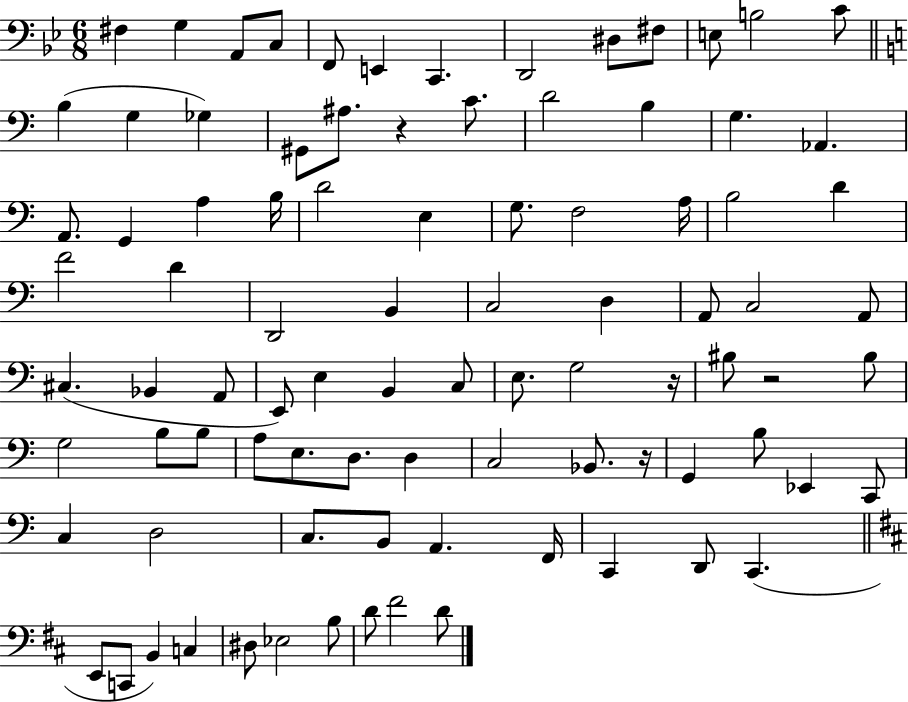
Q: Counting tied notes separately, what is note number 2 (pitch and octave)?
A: G3